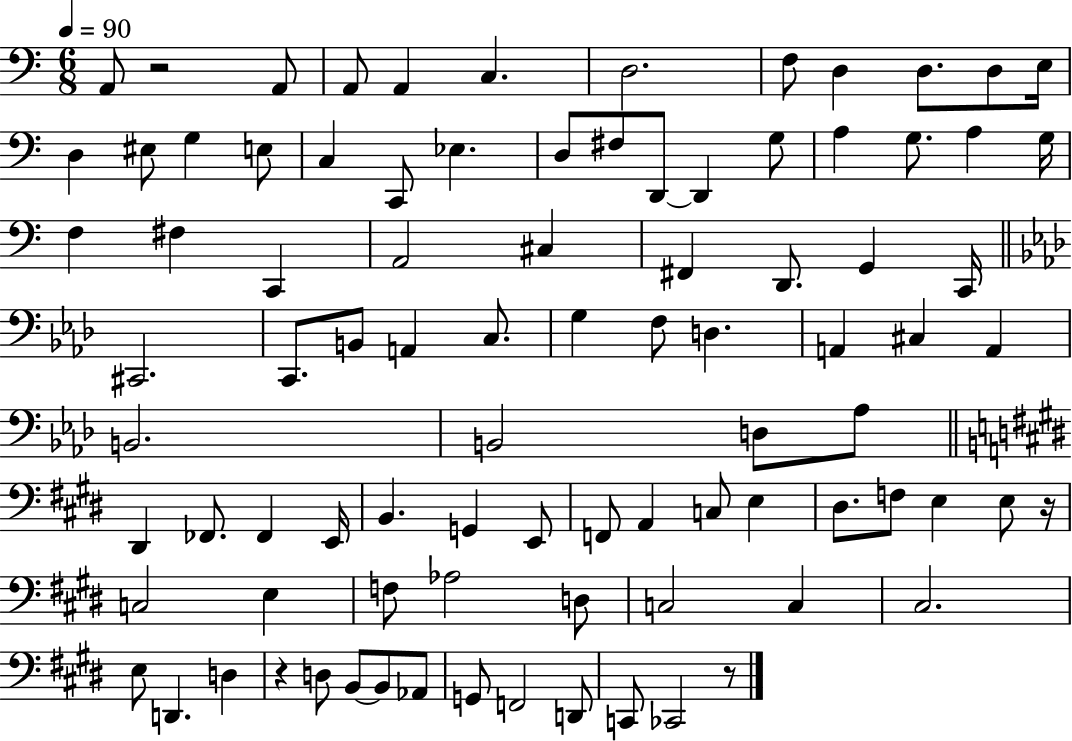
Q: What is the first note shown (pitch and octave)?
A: A2